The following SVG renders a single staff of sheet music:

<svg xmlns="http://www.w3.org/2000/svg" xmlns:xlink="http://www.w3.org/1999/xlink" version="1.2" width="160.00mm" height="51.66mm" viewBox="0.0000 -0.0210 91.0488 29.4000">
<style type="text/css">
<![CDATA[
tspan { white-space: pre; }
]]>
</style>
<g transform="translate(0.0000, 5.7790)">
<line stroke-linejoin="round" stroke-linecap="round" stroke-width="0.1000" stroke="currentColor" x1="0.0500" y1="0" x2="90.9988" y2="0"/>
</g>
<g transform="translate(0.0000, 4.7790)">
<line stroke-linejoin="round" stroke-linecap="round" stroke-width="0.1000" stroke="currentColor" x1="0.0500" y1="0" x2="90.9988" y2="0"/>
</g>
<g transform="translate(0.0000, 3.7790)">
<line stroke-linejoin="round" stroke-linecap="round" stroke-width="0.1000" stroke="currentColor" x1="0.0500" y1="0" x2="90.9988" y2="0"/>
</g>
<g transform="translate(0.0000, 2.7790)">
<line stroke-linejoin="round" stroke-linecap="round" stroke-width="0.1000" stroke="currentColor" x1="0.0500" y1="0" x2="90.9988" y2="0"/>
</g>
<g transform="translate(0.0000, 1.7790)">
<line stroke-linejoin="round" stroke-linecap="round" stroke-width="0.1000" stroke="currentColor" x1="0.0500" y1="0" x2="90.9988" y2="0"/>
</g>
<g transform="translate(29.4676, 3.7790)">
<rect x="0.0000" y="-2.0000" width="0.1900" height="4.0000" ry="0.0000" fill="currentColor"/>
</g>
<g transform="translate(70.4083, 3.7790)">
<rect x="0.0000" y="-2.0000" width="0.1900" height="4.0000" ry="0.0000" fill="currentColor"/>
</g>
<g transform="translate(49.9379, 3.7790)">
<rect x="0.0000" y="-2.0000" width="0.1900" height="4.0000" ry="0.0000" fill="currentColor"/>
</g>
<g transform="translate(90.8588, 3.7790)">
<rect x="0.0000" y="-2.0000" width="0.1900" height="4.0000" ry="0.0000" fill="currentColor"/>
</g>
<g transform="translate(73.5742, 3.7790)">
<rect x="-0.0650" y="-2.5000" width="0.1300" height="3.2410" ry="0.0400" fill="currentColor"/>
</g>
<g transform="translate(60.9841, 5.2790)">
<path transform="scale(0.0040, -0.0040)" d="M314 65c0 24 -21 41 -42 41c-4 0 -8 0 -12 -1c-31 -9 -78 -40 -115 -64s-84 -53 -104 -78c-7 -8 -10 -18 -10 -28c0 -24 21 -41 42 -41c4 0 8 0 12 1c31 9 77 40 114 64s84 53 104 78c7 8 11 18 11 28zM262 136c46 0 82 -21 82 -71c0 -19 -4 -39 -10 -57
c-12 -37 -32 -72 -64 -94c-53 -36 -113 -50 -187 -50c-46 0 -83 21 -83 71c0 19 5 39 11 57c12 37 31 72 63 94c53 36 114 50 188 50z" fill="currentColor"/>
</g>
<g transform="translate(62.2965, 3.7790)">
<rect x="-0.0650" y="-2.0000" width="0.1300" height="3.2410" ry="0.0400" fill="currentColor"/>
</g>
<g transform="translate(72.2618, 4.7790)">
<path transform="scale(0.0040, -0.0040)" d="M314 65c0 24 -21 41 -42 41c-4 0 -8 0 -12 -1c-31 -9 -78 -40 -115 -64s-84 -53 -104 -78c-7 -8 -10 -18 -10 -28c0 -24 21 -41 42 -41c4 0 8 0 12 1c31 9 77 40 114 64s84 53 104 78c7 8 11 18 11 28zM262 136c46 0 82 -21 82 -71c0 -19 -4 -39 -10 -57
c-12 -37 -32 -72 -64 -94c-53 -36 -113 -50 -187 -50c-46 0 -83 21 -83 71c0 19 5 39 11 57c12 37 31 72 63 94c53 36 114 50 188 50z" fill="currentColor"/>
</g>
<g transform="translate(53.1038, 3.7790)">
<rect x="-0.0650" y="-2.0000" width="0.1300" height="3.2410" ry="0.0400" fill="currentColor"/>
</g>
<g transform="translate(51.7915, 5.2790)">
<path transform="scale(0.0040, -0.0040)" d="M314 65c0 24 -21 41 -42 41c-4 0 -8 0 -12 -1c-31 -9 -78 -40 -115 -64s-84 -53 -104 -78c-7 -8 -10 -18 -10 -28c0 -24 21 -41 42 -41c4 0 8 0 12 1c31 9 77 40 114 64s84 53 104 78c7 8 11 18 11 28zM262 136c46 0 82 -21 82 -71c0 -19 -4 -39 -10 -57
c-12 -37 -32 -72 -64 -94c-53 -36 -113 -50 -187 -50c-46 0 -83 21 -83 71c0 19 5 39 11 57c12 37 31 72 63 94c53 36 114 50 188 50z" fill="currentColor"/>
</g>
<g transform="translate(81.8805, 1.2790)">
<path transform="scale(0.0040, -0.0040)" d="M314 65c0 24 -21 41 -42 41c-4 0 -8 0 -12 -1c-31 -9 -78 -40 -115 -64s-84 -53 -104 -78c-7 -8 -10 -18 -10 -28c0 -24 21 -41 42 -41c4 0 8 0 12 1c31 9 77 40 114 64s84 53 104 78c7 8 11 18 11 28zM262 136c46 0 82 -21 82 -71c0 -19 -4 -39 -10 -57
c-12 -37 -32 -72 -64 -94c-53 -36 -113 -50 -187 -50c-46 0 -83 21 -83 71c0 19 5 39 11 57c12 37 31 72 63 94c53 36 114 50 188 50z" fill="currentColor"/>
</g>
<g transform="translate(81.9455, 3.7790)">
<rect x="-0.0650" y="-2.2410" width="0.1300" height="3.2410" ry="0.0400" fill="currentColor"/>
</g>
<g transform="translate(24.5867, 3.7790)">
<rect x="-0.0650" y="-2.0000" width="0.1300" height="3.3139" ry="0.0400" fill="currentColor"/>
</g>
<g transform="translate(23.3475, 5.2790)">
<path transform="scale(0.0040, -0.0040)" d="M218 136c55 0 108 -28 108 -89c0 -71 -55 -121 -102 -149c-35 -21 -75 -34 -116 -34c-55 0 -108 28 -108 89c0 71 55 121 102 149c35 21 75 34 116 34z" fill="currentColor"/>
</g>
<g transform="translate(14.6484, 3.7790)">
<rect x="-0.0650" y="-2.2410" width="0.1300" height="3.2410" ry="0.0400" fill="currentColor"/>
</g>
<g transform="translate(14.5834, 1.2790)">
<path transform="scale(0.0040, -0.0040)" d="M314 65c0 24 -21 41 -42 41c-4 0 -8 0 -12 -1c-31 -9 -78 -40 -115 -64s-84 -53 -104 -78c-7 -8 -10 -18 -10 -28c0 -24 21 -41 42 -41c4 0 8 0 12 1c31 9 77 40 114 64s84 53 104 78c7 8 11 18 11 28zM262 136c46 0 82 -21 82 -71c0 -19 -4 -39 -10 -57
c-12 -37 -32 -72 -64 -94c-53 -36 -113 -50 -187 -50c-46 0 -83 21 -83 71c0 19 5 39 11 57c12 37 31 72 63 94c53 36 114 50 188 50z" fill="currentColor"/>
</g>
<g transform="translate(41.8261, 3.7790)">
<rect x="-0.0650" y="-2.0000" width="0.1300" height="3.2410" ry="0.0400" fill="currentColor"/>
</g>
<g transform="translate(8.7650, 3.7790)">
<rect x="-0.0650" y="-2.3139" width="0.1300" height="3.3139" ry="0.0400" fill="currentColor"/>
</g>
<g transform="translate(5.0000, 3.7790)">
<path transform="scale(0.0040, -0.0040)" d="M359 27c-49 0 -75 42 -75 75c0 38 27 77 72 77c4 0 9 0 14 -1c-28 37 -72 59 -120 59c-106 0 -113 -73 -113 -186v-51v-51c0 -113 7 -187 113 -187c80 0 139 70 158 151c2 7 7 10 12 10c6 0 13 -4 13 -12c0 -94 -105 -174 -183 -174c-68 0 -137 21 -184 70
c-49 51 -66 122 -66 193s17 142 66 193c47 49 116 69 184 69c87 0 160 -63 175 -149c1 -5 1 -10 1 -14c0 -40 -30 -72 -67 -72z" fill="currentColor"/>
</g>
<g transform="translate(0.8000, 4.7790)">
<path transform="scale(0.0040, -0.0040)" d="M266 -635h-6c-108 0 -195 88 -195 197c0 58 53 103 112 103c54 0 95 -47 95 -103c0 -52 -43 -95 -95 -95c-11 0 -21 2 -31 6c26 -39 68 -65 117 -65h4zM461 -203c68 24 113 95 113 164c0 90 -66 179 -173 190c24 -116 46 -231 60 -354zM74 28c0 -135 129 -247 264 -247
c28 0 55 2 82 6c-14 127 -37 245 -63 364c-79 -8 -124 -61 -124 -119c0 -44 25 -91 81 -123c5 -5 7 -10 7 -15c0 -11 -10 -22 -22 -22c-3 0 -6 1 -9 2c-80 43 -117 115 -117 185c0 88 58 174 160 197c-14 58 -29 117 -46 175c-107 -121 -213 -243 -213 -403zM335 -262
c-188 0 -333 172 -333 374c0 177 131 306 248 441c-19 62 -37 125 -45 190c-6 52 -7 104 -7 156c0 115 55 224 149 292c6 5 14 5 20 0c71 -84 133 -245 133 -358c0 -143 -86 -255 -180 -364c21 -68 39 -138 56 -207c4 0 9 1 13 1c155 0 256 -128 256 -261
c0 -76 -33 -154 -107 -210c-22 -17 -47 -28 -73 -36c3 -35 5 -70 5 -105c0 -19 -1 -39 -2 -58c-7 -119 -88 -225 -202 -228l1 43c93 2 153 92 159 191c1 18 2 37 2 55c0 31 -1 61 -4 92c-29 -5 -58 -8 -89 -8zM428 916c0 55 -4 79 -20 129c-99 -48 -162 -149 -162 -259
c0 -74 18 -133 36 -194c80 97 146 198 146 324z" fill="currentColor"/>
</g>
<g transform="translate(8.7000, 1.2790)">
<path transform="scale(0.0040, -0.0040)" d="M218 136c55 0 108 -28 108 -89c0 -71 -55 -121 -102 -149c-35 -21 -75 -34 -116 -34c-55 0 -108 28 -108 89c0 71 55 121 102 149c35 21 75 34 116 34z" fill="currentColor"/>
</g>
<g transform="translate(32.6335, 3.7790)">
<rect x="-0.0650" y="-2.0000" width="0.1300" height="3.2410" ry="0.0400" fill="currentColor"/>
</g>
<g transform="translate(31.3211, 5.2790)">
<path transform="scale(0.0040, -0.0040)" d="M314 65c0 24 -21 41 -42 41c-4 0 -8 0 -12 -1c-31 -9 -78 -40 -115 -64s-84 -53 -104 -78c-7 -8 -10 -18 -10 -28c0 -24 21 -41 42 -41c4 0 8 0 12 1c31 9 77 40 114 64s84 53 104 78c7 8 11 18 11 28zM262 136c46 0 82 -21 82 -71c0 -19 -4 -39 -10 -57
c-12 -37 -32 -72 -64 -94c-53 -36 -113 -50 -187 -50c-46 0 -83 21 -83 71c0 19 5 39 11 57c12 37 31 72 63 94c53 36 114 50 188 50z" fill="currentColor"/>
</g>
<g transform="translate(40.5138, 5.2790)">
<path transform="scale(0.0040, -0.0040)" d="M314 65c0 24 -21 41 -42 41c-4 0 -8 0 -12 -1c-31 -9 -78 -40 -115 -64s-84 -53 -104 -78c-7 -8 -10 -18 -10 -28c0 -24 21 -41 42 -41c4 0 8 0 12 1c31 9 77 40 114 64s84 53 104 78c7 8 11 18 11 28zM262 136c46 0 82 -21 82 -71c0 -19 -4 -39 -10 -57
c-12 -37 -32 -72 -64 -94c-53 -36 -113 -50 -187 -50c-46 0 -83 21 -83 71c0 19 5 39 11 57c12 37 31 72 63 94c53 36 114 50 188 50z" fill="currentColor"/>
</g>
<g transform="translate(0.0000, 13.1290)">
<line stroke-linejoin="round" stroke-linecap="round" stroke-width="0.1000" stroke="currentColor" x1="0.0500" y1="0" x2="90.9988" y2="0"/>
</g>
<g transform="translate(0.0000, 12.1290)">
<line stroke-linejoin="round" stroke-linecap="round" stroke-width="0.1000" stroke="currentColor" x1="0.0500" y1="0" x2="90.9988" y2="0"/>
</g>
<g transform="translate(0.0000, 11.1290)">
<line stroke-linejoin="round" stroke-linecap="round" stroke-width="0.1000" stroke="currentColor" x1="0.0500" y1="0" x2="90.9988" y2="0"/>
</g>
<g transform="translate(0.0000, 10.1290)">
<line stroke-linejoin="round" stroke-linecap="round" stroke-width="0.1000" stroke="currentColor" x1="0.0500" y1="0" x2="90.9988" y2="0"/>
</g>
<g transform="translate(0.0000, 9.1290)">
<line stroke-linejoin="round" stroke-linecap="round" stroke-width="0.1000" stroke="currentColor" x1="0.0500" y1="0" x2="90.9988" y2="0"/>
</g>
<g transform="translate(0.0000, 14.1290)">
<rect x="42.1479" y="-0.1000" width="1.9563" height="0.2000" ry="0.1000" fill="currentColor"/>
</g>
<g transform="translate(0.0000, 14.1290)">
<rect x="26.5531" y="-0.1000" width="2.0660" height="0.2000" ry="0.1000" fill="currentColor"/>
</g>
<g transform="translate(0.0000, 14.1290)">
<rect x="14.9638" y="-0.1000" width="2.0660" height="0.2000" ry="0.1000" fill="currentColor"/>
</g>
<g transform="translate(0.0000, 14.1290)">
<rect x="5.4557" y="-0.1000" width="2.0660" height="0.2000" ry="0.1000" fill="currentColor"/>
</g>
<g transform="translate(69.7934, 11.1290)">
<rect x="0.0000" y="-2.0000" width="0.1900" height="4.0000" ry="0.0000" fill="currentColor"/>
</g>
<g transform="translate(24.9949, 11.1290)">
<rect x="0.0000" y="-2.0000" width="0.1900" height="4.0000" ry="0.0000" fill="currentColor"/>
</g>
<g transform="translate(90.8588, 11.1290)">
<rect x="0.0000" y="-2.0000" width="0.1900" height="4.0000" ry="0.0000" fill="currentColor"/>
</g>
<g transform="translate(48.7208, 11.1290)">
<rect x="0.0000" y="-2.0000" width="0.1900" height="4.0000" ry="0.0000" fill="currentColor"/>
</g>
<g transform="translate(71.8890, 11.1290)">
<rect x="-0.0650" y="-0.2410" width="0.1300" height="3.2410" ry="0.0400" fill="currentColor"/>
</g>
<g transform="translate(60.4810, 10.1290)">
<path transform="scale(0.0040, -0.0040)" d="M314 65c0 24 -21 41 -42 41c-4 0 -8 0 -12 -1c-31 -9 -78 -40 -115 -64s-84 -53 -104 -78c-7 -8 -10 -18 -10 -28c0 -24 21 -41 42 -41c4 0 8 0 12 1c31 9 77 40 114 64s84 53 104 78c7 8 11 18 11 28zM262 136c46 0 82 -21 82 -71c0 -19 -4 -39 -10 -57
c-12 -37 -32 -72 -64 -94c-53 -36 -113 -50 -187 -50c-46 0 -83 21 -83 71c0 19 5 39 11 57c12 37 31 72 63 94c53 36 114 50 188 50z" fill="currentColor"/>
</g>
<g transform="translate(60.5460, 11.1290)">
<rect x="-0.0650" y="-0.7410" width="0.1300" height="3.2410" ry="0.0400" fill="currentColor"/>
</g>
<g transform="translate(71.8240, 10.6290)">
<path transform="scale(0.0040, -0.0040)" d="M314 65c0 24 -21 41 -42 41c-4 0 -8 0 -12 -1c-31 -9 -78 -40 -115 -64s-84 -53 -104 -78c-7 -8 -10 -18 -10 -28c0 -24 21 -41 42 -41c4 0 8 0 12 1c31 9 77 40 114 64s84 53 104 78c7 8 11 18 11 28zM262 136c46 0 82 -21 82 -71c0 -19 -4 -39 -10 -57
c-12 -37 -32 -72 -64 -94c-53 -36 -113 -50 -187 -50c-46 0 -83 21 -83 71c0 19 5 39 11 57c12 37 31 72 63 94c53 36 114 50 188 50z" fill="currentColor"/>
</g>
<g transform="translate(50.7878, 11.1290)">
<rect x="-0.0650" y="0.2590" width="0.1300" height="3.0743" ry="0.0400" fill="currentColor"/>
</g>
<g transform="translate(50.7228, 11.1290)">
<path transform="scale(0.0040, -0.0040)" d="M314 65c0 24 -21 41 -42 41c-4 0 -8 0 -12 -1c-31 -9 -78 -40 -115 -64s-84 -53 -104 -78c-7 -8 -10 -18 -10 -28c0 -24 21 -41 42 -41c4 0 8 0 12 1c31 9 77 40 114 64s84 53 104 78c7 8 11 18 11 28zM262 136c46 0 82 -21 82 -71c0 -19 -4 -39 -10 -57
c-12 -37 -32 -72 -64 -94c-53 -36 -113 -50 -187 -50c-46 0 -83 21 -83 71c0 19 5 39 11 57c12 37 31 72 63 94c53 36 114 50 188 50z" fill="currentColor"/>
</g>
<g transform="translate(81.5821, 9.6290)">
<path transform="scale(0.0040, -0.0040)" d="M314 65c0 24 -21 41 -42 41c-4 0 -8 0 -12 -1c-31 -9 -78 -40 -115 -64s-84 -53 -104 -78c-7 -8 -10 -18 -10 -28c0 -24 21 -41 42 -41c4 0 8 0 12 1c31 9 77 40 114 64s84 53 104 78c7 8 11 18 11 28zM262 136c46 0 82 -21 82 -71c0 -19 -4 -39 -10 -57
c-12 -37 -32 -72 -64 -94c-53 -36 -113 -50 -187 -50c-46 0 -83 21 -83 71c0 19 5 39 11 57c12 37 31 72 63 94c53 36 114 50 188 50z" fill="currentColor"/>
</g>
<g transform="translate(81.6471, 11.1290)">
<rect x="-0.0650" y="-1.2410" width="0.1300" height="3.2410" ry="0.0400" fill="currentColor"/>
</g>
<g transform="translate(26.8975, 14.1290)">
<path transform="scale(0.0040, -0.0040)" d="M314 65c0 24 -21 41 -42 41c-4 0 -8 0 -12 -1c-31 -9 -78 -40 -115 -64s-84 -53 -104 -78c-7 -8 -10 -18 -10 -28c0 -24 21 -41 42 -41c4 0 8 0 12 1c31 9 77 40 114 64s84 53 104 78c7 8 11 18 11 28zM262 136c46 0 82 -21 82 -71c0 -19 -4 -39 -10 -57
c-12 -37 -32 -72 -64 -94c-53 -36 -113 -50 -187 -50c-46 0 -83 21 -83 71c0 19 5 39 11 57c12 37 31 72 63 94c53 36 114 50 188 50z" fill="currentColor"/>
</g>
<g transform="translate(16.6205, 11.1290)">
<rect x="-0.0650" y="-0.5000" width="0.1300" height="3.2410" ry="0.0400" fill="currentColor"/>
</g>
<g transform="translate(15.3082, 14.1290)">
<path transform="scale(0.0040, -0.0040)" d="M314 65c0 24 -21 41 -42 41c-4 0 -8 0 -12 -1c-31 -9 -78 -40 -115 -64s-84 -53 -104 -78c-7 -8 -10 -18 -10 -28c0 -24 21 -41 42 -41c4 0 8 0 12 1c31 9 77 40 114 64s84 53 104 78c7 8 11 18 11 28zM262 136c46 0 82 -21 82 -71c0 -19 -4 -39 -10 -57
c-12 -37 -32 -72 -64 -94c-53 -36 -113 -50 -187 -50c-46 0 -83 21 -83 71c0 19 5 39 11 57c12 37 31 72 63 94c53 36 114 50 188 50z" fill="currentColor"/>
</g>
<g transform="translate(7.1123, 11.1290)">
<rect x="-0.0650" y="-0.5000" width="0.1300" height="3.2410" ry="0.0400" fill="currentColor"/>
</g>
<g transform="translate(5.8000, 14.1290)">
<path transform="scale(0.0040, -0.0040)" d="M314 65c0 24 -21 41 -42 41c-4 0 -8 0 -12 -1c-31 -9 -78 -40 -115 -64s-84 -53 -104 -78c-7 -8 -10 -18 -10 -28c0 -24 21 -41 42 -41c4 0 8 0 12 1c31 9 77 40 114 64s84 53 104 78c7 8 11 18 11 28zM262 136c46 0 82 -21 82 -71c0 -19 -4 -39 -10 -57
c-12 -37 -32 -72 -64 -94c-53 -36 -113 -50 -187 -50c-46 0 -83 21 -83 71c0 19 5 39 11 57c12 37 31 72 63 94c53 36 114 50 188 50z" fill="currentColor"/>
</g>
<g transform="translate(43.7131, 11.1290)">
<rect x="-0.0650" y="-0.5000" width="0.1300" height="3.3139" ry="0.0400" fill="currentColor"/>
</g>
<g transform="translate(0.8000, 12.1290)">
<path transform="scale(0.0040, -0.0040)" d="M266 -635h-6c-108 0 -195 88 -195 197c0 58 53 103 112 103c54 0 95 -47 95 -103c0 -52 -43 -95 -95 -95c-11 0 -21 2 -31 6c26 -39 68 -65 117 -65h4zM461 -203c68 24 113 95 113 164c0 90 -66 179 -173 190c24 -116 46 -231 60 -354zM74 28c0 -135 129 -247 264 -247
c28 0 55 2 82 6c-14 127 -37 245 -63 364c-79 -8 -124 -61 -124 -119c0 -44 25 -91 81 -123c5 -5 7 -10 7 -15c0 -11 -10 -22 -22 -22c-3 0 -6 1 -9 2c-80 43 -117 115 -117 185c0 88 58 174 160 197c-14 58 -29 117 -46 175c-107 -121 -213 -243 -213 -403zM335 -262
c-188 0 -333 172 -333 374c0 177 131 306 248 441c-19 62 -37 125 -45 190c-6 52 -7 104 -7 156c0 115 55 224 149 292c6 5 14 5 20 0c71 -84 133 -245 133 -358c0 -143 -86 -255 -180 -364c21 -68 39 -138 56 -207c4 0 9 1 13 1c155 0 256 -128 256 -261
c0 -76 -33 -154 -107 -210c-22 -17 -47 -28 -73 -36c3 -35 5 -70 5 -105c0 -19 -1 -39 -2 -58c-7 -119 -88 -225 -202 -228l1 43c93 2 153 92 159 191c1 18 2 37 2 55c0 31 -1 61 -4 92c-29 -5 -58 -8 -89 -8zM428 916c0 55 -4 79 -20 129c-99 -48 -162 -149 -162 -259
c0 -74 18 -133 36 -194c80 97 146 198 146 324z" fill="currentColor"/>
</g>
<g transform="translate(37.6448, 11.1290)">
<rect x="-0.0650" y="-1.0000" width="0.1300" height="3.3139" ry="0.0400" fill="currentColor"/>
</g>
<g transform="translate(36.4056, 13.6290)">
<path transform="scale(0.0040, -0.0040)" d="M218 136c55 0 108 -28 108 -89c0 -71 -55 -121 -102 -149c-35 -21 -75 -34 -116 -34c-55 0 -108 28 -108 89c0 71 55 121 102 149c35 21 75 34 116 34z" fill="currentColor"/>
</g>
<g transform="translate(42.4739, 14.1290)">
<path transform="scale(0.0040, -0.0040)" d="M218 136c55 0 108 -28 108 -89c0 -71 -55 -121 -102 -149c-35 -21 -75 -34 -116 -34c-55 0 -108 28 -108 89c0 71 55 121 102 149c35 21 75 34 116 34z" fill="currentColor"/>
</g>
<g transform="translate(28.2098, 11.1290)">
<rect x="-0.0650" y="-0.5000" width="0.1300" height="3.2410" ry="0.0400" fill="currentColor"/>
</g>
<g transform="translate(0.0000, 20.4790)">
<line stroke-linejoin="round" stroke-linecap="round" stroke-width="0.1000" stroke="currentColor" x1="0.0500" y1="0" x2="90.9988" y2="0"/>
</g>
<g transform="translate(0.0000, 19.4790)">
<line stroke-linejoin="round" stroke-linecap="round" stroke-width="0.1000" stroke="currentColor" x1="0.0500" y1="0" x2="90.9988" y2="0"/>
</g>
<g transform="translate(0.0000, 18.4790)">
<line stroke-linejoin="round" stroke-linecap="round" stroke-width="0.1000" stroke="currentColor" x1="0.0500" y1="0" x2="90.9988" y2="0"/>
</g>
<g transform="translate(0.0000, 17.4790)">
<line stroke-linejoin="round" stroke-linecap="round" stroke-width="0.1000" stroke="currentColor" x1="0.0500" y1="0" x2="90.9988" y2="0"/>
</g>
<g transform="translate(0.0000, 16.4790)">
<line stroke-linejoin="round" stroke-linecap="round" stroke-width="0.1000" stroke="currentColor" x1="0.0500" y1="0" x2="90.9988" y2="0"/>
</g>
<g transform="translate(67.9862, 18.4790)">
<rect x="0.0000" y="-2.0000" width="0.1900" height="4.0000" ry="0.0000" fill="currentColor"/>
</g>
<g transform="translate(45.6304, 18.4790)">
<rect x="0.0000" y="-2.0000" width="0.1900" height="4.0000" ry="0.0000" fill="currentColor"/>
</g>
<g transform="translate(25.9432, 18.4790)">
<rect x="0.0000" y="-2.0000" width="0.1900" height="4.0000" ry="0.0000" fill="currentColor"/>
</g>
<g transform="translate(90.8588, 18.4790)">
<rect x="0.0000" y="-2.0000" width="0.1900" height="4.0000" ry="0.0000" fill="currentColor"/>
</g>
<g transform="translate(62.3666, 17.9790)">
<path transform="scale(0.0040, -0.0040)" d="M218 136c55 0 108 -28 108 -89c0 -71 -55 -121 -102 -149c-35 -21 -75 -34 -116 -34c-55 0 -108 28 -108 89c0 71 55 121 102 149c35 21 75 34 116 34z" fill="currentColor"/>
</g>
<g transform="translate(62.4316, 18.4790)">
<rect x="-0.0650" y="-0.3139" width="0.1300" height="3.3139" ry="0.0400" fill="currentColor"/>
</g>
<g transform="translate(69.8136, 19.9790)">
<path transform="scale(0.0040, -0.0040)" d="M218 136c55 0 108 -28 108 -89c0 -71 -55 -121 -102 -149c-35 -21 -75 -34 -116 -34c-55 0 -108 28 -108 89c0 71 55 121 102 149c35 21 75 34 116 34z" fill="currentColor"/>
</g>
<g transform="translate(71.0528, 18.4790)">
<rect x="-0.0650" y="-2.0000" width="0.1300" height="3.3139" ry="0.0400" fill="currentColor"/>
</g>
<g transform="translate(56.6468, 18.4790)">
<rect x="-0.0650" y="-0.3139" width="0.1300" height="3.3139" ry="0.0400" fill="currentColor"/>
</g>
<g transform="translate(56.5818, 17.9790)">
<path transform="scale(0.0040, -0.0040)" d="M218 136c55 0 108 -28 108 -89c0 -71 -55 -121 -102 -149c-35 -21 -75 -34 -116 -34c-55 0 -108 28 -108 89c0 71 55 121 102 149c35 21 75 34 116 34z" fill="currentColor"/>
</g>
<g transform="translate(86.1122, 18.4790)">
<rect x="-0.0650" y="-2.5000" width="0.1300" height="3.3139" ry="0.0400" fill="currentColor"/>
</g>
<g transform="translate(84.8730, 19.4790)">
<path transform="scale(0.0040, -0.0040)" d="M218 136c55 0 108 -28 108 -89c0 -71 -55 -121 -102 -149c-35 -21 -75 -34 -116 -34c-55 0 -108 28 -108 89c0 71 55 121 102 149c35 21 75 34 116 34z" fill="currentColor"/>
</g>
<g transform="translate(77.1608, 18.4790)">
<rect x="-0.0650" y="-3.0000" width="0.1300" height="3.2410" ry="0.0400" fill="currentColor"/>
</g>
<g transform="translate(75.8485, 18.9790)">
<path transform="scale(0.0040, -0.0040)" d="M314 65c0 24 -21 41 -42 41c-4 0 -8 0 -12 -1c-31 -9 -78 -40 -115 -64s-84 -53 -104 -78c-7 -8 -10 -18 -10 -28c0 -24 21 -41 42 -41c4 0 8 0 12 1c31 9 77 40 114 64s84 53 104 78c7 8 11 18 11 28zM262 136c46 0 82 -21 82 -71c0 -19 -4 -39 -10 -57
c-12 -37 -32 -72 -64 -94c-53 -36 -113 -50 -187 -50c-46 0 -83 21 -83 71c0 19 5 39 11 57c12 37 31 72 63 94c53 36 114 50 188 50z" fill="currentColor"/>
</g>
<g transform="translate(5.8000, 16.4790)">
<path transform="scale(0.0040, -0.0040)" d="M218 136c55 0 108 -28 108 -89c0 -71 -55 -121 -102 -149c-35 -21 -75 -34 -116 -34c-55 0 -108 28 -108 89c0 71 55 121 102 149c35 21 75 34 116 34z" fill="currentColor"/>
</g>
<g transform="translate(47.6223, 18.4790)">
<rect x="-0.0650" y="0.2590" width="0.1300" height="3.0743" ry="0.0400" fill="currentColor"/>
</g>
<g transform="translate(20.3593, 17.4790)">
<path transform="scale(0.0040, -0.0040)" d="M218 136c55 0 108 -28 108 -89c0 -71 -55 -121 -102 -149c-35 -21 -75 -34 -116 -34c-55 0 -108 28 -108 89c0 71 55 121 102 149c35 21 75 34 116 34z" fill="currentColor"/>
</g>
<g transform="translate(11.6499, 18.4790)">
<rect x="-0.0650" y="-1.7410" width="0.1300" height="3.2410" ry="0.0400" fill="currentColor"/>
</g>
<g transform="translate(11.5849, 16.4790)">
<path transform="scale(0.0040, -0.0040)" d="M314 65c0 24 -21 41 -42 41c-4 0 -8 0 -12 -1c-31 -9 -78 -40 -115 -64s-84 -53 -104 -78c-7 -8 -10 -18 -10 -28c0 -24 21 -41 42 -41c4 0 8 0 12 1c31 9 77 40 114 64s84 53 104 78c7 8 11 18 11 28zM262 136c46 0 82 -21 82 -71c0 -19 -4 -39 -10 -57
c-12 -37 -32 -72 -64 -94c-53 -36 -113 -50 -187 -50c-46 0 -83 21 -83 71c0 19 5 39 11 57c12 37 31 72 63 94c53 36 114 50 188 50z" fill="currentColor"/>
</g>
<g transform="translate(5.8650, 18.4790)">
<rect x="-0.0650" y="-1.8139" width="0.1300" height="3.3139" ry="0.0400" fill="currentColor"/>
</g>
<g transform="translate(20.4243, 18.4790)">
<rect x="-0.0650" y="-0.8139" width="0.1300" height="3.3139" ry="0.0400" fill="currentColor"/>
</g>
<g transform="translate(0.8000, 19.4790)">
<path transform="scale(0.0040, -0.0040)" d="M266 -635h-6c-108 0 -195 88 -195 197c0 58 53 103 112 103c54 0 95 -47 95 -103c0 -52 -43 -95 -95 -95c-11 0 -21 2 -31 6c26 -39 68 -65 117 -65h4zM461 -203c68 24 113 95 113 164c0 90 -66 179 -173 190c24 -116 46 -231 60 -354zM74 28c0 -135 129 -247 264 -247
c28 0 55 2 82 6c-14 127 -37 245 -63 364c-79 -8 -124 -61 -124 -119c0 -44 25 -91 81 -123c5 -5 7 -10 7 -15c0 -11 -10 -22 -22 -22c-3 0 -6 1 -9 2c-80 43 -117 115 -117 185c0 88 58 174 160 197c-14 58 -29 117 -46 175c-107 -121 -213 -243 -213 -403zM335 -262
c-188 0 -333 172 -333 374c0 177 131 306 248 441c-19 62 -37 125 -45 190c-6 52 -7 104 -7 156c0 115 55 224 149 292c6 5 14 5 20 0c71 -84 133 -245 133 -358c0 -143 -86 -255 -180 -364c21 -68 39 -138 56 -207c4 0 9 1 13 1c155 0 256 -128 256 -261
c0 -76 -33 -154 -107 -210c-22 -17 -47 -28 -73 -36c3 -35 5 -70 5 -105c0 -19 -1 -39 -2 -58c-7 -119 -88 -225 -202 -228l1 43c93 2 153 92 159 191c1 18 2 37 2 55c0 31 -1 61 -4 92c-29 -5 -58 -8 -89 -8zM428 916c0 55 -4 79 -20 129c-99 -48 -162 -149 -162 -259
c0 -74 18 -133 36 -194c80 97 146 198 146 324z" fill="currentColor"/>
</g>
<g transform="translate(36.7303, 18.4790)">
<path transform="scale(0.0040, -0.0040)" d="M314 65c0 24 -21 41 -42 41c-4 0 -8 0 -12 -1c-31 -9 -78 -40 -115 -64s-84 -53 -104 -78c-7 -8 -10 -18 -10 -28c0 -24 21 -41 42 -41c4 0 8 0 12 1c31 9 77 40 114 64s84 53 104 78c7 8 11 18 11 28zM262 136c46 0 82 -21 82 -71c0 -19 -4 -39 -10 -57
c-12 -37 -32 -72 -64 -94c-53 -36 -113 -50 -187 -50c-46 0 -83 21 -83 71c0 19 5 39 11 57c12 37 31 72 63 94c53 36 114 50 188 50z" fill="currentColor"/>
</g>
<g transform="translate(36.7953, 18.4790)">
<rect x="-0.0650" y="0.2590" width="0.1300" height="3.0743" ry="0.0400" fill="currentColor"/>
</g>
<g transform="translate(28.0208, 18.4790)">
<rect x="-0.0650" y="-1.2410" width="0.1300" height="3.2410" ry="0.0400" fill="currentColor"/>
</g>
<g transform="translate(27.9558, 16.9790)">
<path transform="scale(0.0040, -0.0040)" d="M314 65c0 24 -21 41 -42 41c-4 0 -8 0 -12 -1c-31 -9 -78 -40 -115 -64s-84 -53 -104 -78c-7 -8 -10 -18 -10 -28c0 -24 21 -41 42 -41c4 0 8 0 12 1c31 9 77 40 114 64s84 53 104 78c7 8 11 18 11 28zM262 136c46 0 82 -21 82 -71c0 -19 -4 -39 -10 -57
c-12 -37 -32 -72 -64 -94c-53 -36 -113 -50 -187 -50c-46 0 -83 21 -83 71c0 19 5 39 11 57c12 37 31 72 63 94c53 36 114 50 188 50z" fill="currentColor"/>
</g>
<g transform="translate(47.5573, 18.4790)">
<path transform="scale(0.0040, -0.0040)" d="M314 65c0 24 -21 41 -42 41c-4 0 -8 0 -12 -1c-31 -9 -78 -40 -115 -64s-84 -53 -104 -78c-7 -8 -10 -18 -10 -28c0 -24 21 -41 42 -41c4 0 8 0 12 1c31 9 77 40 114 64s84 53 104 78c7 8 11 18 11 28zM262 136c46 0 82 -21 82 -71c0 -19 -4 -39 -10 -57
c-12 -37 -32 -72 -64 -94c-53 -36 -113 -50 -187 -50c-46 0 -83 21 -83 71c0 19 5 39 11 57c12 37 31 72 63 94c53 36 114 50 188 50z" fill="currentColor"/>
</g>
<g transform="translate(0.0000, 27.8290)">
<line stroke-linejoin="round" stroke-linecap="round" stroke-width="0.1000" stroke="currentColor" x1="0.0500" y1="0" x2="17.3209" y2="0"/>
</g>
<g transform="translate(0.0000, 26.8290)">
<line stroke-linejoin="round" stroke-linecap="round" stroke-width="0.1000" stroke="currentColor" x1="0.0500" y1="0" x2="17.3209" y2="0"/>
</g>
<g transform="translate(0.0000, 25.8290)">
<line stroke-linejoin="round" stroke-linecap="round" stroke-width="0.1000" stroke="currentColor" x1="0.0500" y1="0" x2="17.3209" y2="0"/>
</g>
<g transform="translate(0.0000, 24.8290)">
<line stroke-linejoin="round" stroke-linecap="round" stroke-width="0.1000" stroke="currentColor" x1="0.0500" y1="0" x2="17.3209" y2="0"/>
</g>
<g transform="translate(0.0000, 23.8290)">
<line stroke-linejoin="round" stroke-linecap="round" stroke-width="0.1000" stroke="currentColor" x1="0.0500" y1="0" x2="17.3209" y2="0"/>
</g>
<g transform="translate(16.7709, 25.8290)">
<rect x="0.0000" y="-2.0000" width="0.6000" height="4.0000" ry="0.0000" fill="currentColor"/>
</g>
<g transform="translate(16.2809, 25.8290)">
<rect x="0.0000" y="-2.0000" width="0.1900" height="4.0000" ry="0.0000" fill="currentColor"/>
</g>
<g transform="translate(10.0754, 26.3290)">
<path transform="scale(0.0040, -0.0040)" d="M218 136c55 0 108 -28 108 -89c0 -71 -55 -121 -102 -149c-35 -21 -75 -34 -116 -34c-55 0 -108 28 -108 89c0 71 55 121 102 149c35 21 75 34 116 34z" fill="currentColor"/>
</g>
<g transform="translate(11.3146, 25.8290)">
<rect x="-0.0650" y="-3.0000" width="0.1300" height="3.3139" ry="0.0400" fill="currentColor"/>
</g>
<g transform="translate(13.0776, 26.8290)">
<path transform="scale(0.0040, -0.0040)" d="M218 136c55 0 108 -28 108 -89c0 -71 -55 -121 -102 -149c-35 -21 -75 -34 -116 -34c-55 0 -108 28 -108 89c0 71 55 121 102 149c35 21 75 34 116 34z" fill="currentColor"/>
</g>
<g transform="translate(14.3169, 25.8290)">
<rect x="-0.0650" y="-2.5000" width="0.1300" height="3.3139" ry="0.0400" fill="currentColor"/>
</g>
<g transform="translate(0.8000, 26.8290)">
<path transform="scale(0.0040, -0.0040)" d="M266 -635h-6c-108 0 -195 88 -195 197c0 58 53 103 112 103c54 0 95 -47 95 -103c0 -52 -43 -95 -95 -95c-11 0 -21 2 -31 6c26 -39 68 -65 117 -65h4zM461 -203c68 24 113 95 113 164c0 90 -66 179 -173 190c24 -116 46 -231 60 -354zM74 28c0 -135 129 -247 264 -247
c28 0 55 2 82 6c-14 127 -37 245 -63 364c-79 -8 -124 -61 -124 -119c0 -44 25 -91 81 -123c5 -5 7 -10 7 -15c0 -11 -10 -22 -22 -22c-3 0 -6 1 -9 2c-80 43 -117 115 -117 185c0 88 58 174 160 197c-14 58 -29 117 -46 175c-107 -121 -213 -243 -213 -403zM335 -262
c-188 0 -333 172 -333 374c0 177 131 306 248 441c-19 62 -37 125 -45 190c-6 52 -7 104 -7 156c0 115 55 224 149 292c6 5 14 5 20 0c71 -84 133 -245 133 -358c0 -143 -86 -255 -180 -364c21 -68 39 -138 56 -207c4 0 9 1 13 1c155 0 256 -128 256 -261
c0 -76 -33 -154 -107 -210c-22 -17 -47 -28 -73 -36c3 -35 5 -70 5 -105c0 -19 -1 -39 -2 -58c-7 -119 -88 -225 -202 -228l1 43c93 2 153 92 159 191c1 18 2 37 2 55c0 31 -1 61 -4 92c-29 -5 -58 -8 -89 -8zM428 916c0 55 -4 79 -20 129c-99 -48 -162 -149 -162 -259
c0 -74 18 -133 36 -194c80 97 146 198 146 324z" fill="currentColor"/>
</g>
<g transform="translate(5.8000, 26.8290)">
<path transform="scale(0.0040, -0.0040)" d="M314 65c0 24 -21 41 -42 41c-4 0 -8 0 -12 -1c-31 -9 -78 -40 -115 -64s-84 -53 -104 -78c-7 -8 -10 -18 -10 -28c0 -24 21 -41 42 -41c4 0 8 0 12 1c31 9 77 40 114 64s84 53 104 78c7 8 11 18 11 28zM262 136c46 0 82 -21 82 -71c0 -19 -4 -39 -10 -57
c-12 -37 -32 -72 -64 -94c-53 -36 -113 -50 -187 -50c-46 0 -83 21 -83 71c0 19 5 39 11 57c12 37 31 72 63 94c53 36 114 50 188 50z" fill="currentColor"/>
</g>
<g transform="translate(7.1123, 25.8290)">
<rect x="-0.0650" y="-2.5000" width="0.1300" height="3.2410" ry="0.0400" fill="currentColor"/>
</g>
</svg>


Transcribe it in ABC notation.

X:1
T:
M:C
L:1/8
K:C
g2 g4 F2 | F4 F4 | F4 F4 | G4 g4 |
C4 C4 | C4 D2 C2 | B4 d4 | c4 e4 |
f2 f4 d2 | e4 B4 | B4 c2 c2 | F2 A4 G2 |
G4 A2 G2 |]